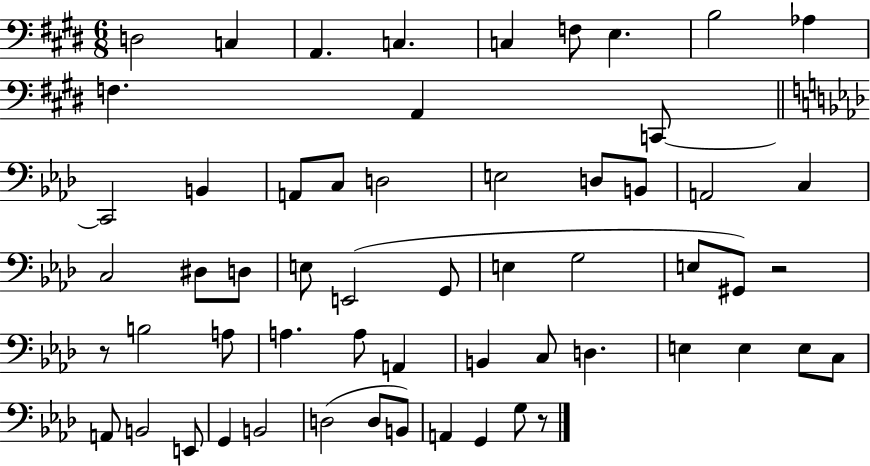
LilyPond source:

{
  \clef bass
  \numericTimeSignature
  \time 6/8
  \key e \major
  d2 c4 | a,4. c4. | c4 f8 e4. | b2 aes4 | \break f4. a,4 c,8~ | \bar "||" \break \key aes \major c,2 b,4 | a,8 c8 d2 | e2 d8 b,8 | a,2 c4 | \break c2 dis8 d8 | e8 e,2( g,8 | e4 g2 | e8 gis,8) r2 | \break r8 b2 a8 | a4. a8 a,4 | b,4 c8 d4. | e4 e4 e8 c8 | \break a,8 b,2 e,8 | g,4 b,2 | d2( d8 b,8) | a,4 g,4 g8 r8 | \break \bar "|."
}